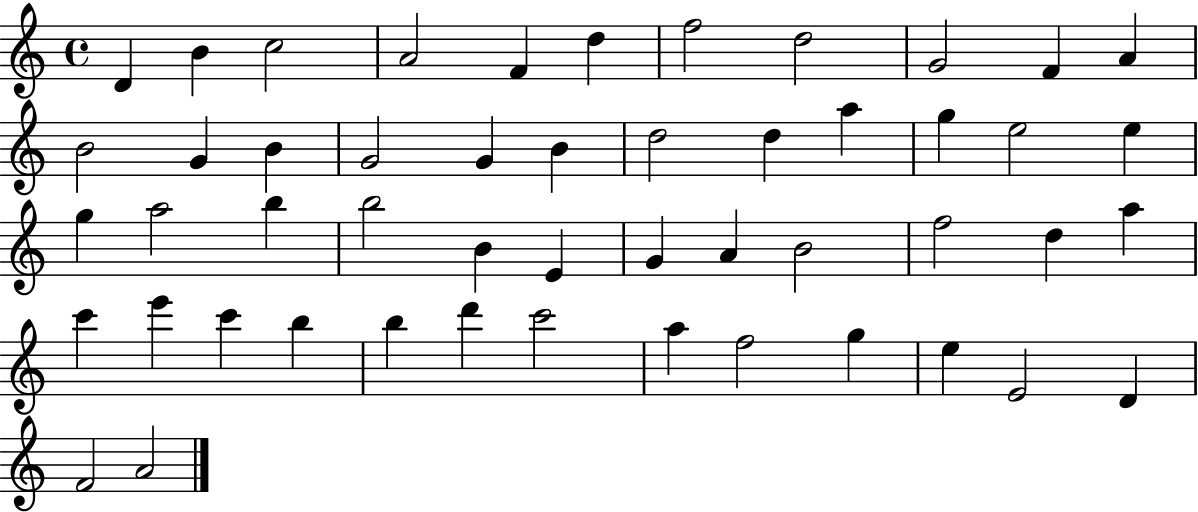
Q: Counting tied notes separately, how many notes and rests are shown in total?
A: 50